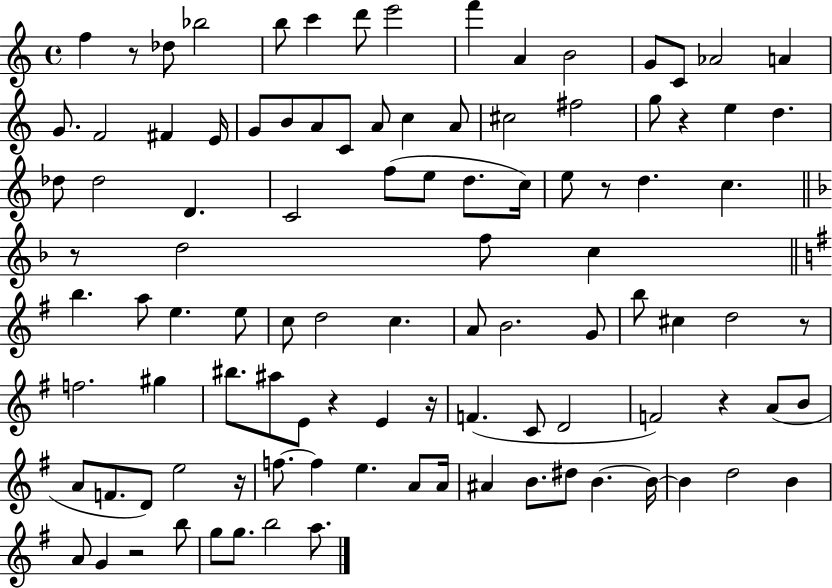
F5/q R/e Db5/e Bb5/h B5/e C6/q D6/e E6/h F6/q A4/q B4/h G4/e C4/e Ab4/h A4/q G4/e. F4/h F#4/q E4/s G4/e B4/e A4/e C4/e A4/e C5/q A4/e C#5/h F#5/h G5/e R/q E5/q D5/q. Db5/e Db5/h D4/q. C4/h F5/e E5/e D5/e. C5/s E5/e R/e D5/q. C5/q. R/e D5/h F5/e C5/q B5/q. A5/e E5/q. E5/e C5/e D5/h C5/q. A4/e B4/h. G4/e B5/e C#5/q D5/h R/e F5/h. G#5/q B#5/e. A#5/e E4/e R/q E4/q R/s F4/q. C4/e D4/h F4/h R/q A4/e B4/e A4/e F4/e. D4/e E5/h R/s F5/e. F5/q E5/q. A4/e A4/s A#4/q B4/e. D#5/e B4/q. B4/s B4/q D5/h B4/q A4/e G4/q R/h B5/e G5/e G5/e. B5/h A5/e.